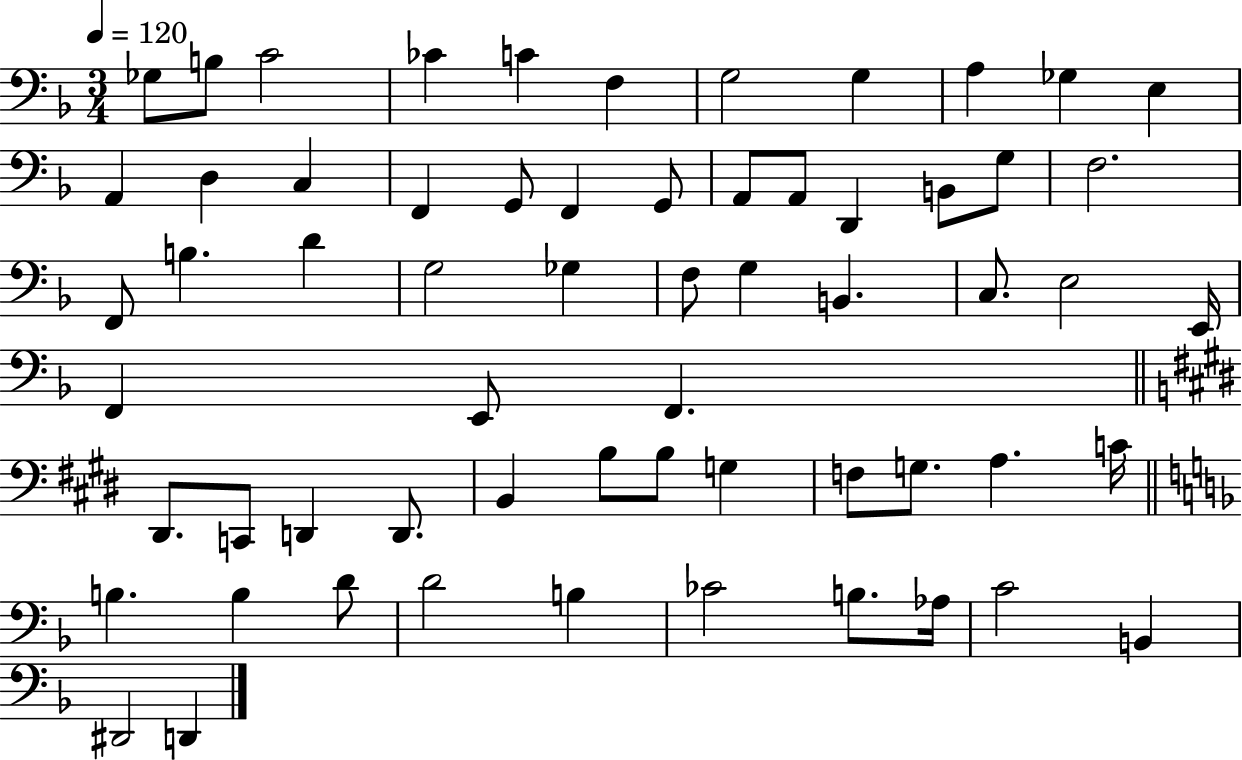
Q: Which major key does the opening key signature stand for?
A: F major